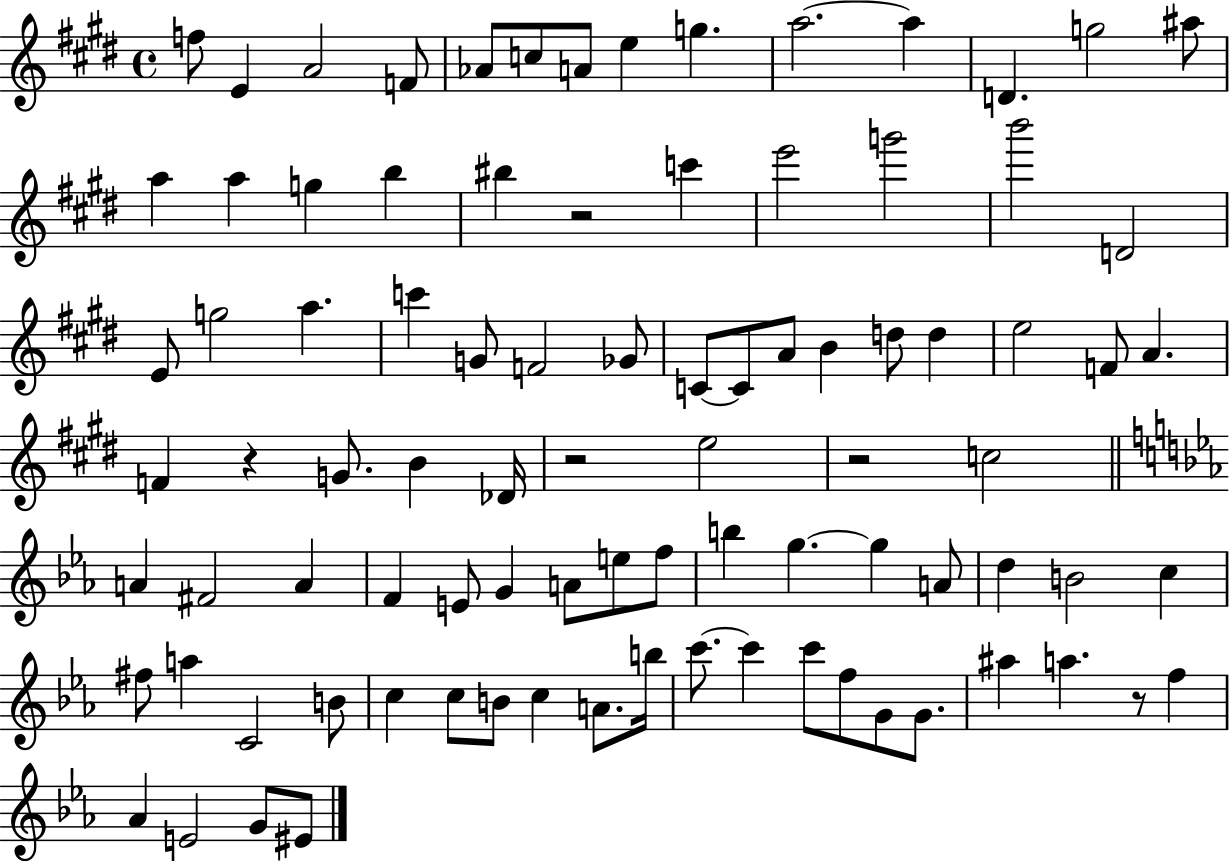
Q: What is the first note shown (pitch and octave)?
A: F5